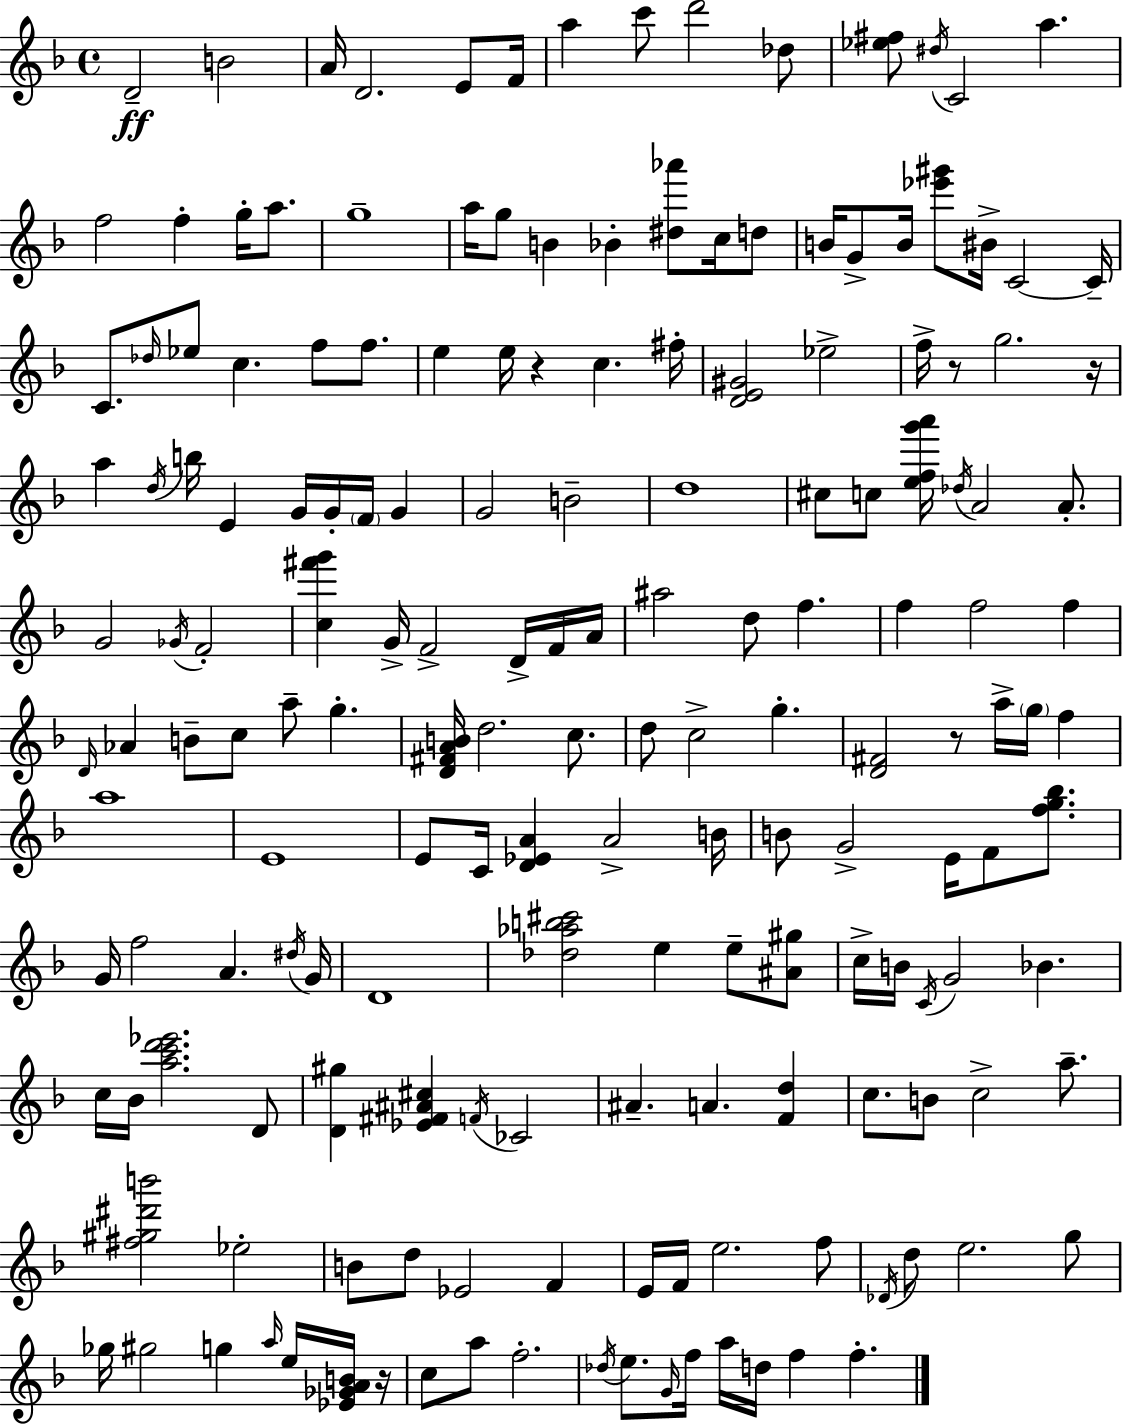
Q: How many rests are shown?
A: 5